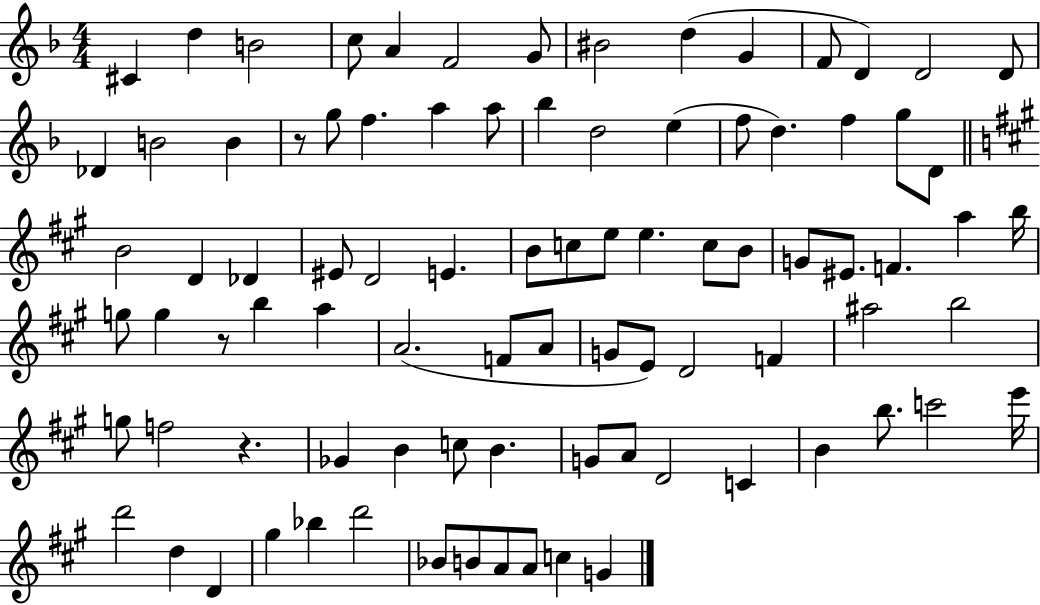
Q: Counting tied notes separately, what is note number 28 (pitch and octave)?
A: G5